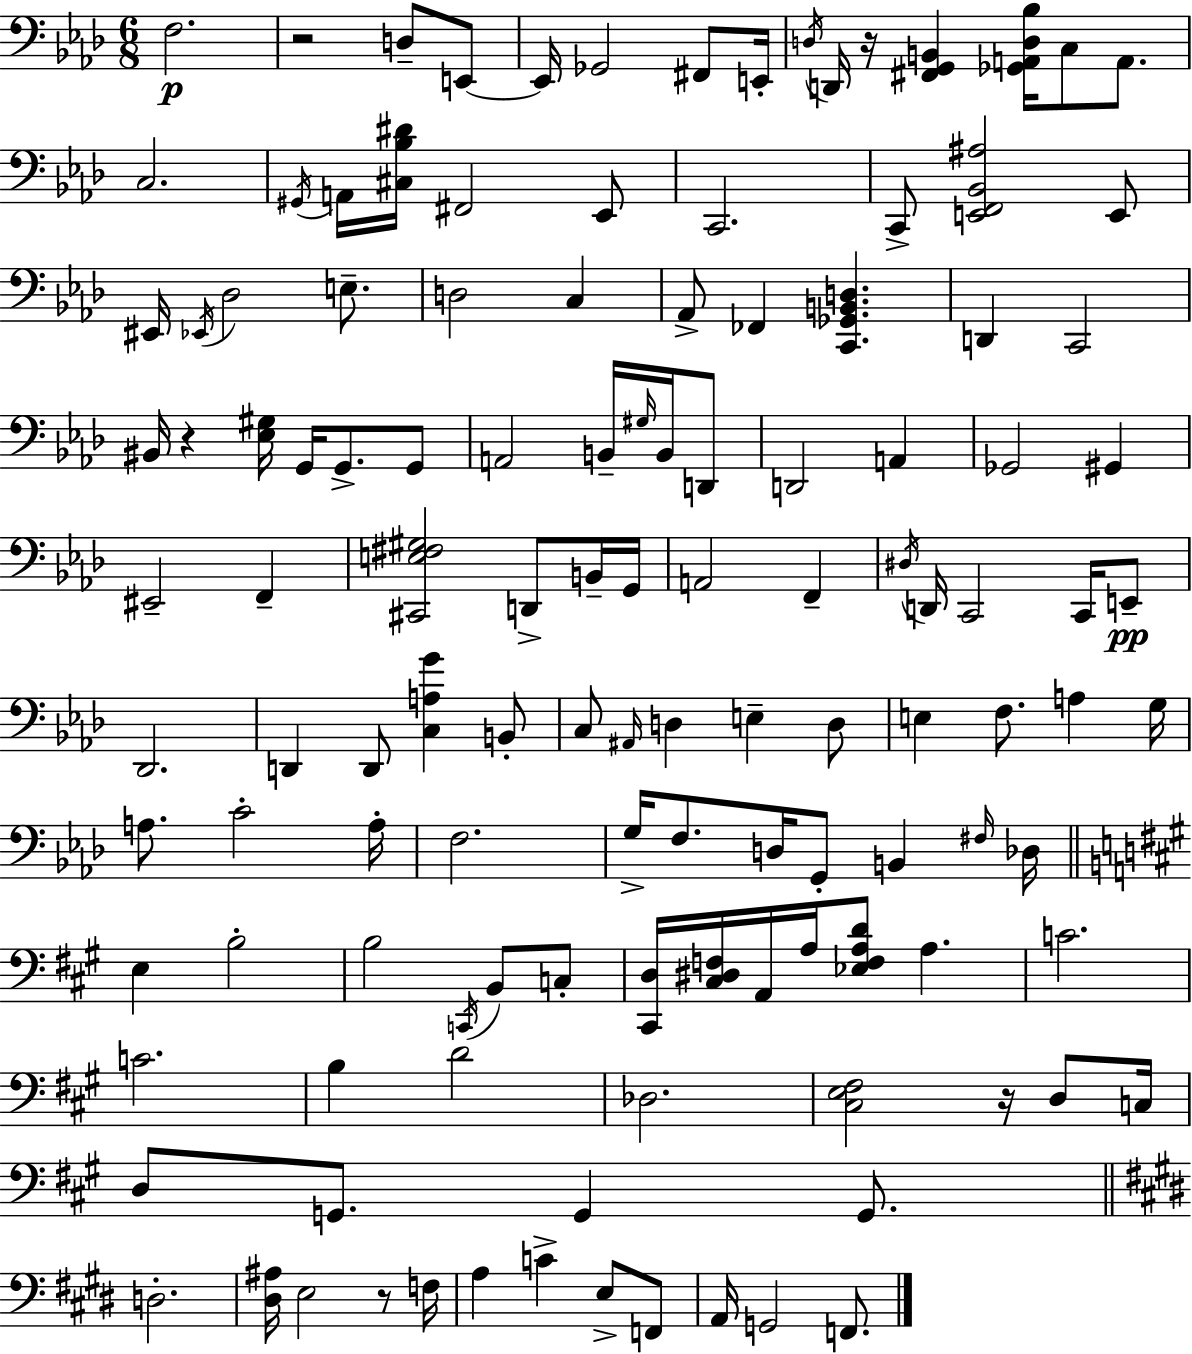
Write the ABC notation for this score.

X:1
T:
M:6/8
L:1/8
K:Ab clef=bass
!p!F,6 | z4 !tenuto!=D, =E,,- | =E,,/2 _G,,4 ^F,, .=E,,/2 | {/=D,/2} =D,,/2 z/2 [^F,,G,,=B,,]2 [_G,,=A,,=D,_B,]/2 C, =A,,3/2 |
C,6 | {/^G,,/2} =A,,/2 [^C,B,^D]/2 ^F,,4 E,, | C,,6 | !accent!C,, [=E,,F,,B,,^A,]4 =E,, |
^E,,/2 {/_E,,/2} D,4 !tenuto!=E,3/2 | =D,4 C,2 | !accent!A,, _F,,2 [C,,_G,,=B,,=D,]3 | =D,,2 C,,4 |
^B,,/2 z2 [E,^G,]/2 =G,,/2 !accent!=G,,3/2 =G,, | =A,,4 !tenuto!=B,,/2 {^G,/2} =B,,/2 =D,, | =D,,4 =A,,2 | _G,,4 ^G,,2 |
!tenuto!^E,,4 !tenuto!F,,2 | [^C,,=E,^F,^G,]4 !accent!=D,, !tenuto!=B,,/2 =G,,/2 | =A,,4 !tenuto!F,,2 | {/^D,/2} =D,,/2 C,,4 C,,/2 !pp!!tenuto!=E,, |
D,,6 | =D,,2 =D,, [C,=A,G]2 .=B,, | C, {^A,,/2} =D,2 !tenuto!=E,2 =D, | =E,2 F,3/2 =A,2 G,/2 |
=A,3/2 .C4 .=A,/2 | F,6 | !accent!G,/2 F,3/2 =D,/2 .G,, =B,,2 {^F,/2} _D,/2 ||
K:A clef=bass
E,2 .B,4 | B,4 {/=C,,/2} B,, .=C, | [C,,D,]/2 [C,^D,=F,]/2 A,,/2 A,/2 [_E,=F,A,=D] A,3 | =C6 |
=C6 | B,2 D4 | _D,6 | [C,E,F,]4 z/2 D, =C,/2 |
D, =G,,3/2 =G,,2 =G,,3/2 ||
K:E clef=bass
.=D,6 | [D,^A,]/2 E,4 z =F,/2 | A,2 !accent!=C2 !accent!E, =F,, | A,,/2 =G,,4 =F,,3/2 |]